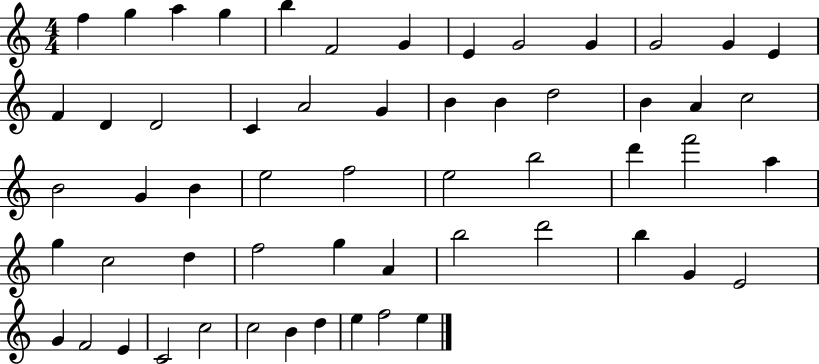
X:1
T:
M:4/4
L:1/8
K:C
f2 g2 a2 g2 | b2 F4 G2 | E2 G4 G2 | G4 G2 E2 |
F2 D2 D4 | C2 A4 G2 | B2 B2 d4 | B2 A2 c4 |
B4 G2 B2 | e4 f4 | e4 b4 | d'2 f'4 a2 |
g2 c4 d2 | f4 g2 A2 | b4 d'4 | b2 G2 E4 |
G2 F4 E2 | C4 c4 | c4 B2 d2 | e2 f4 e2 |]